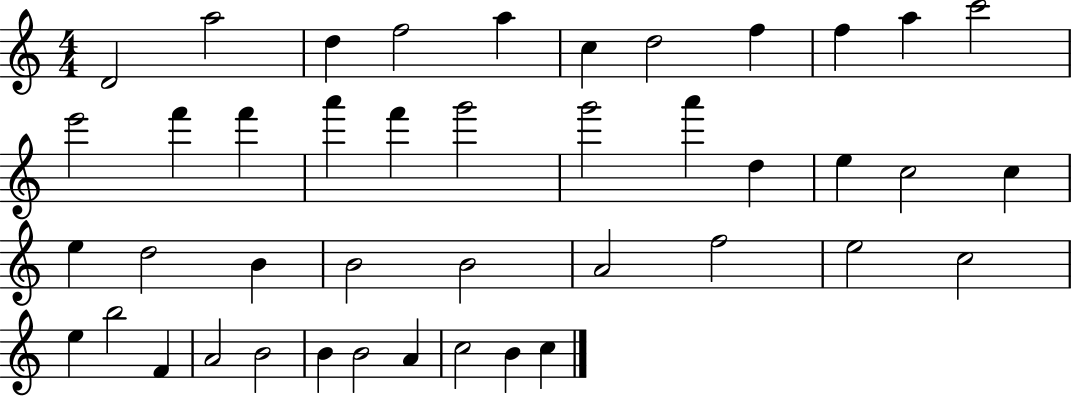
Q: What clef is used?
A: treble